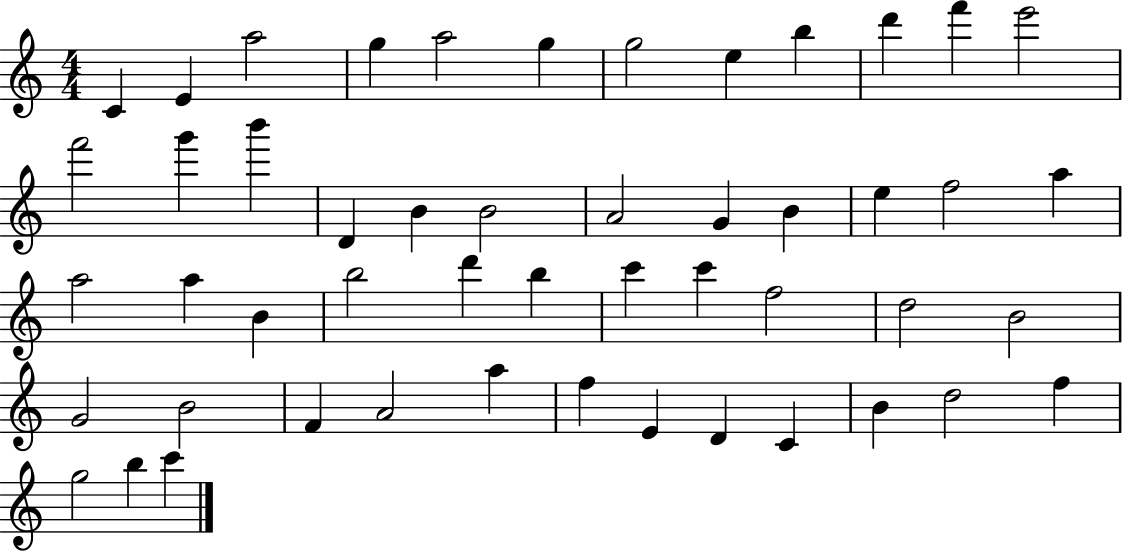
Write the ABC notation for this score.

X:1
T:
M:4/4
L:1/8
K:C
C2 E2 a4 | g2 a4 g2 | g4 e2 b2 | d'2 f'2 e'4 |
f'4 g'2 b'2 | D2 B2 B4 | A4 G2 B2 | e2 f4 a2 |
a4 a2 B2 | b4 d'2 b2 | c'2 c'2 f4 | d4 B4 |
G4 B4 | F2 A4 a2 | f2 E2 D2 C2 | B2 d4 f2 |
g4 b2 c'2 |]